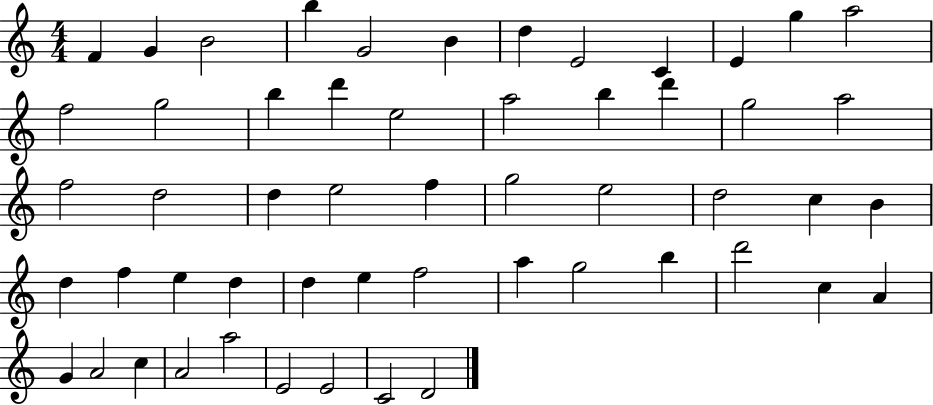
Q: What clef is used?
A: treble